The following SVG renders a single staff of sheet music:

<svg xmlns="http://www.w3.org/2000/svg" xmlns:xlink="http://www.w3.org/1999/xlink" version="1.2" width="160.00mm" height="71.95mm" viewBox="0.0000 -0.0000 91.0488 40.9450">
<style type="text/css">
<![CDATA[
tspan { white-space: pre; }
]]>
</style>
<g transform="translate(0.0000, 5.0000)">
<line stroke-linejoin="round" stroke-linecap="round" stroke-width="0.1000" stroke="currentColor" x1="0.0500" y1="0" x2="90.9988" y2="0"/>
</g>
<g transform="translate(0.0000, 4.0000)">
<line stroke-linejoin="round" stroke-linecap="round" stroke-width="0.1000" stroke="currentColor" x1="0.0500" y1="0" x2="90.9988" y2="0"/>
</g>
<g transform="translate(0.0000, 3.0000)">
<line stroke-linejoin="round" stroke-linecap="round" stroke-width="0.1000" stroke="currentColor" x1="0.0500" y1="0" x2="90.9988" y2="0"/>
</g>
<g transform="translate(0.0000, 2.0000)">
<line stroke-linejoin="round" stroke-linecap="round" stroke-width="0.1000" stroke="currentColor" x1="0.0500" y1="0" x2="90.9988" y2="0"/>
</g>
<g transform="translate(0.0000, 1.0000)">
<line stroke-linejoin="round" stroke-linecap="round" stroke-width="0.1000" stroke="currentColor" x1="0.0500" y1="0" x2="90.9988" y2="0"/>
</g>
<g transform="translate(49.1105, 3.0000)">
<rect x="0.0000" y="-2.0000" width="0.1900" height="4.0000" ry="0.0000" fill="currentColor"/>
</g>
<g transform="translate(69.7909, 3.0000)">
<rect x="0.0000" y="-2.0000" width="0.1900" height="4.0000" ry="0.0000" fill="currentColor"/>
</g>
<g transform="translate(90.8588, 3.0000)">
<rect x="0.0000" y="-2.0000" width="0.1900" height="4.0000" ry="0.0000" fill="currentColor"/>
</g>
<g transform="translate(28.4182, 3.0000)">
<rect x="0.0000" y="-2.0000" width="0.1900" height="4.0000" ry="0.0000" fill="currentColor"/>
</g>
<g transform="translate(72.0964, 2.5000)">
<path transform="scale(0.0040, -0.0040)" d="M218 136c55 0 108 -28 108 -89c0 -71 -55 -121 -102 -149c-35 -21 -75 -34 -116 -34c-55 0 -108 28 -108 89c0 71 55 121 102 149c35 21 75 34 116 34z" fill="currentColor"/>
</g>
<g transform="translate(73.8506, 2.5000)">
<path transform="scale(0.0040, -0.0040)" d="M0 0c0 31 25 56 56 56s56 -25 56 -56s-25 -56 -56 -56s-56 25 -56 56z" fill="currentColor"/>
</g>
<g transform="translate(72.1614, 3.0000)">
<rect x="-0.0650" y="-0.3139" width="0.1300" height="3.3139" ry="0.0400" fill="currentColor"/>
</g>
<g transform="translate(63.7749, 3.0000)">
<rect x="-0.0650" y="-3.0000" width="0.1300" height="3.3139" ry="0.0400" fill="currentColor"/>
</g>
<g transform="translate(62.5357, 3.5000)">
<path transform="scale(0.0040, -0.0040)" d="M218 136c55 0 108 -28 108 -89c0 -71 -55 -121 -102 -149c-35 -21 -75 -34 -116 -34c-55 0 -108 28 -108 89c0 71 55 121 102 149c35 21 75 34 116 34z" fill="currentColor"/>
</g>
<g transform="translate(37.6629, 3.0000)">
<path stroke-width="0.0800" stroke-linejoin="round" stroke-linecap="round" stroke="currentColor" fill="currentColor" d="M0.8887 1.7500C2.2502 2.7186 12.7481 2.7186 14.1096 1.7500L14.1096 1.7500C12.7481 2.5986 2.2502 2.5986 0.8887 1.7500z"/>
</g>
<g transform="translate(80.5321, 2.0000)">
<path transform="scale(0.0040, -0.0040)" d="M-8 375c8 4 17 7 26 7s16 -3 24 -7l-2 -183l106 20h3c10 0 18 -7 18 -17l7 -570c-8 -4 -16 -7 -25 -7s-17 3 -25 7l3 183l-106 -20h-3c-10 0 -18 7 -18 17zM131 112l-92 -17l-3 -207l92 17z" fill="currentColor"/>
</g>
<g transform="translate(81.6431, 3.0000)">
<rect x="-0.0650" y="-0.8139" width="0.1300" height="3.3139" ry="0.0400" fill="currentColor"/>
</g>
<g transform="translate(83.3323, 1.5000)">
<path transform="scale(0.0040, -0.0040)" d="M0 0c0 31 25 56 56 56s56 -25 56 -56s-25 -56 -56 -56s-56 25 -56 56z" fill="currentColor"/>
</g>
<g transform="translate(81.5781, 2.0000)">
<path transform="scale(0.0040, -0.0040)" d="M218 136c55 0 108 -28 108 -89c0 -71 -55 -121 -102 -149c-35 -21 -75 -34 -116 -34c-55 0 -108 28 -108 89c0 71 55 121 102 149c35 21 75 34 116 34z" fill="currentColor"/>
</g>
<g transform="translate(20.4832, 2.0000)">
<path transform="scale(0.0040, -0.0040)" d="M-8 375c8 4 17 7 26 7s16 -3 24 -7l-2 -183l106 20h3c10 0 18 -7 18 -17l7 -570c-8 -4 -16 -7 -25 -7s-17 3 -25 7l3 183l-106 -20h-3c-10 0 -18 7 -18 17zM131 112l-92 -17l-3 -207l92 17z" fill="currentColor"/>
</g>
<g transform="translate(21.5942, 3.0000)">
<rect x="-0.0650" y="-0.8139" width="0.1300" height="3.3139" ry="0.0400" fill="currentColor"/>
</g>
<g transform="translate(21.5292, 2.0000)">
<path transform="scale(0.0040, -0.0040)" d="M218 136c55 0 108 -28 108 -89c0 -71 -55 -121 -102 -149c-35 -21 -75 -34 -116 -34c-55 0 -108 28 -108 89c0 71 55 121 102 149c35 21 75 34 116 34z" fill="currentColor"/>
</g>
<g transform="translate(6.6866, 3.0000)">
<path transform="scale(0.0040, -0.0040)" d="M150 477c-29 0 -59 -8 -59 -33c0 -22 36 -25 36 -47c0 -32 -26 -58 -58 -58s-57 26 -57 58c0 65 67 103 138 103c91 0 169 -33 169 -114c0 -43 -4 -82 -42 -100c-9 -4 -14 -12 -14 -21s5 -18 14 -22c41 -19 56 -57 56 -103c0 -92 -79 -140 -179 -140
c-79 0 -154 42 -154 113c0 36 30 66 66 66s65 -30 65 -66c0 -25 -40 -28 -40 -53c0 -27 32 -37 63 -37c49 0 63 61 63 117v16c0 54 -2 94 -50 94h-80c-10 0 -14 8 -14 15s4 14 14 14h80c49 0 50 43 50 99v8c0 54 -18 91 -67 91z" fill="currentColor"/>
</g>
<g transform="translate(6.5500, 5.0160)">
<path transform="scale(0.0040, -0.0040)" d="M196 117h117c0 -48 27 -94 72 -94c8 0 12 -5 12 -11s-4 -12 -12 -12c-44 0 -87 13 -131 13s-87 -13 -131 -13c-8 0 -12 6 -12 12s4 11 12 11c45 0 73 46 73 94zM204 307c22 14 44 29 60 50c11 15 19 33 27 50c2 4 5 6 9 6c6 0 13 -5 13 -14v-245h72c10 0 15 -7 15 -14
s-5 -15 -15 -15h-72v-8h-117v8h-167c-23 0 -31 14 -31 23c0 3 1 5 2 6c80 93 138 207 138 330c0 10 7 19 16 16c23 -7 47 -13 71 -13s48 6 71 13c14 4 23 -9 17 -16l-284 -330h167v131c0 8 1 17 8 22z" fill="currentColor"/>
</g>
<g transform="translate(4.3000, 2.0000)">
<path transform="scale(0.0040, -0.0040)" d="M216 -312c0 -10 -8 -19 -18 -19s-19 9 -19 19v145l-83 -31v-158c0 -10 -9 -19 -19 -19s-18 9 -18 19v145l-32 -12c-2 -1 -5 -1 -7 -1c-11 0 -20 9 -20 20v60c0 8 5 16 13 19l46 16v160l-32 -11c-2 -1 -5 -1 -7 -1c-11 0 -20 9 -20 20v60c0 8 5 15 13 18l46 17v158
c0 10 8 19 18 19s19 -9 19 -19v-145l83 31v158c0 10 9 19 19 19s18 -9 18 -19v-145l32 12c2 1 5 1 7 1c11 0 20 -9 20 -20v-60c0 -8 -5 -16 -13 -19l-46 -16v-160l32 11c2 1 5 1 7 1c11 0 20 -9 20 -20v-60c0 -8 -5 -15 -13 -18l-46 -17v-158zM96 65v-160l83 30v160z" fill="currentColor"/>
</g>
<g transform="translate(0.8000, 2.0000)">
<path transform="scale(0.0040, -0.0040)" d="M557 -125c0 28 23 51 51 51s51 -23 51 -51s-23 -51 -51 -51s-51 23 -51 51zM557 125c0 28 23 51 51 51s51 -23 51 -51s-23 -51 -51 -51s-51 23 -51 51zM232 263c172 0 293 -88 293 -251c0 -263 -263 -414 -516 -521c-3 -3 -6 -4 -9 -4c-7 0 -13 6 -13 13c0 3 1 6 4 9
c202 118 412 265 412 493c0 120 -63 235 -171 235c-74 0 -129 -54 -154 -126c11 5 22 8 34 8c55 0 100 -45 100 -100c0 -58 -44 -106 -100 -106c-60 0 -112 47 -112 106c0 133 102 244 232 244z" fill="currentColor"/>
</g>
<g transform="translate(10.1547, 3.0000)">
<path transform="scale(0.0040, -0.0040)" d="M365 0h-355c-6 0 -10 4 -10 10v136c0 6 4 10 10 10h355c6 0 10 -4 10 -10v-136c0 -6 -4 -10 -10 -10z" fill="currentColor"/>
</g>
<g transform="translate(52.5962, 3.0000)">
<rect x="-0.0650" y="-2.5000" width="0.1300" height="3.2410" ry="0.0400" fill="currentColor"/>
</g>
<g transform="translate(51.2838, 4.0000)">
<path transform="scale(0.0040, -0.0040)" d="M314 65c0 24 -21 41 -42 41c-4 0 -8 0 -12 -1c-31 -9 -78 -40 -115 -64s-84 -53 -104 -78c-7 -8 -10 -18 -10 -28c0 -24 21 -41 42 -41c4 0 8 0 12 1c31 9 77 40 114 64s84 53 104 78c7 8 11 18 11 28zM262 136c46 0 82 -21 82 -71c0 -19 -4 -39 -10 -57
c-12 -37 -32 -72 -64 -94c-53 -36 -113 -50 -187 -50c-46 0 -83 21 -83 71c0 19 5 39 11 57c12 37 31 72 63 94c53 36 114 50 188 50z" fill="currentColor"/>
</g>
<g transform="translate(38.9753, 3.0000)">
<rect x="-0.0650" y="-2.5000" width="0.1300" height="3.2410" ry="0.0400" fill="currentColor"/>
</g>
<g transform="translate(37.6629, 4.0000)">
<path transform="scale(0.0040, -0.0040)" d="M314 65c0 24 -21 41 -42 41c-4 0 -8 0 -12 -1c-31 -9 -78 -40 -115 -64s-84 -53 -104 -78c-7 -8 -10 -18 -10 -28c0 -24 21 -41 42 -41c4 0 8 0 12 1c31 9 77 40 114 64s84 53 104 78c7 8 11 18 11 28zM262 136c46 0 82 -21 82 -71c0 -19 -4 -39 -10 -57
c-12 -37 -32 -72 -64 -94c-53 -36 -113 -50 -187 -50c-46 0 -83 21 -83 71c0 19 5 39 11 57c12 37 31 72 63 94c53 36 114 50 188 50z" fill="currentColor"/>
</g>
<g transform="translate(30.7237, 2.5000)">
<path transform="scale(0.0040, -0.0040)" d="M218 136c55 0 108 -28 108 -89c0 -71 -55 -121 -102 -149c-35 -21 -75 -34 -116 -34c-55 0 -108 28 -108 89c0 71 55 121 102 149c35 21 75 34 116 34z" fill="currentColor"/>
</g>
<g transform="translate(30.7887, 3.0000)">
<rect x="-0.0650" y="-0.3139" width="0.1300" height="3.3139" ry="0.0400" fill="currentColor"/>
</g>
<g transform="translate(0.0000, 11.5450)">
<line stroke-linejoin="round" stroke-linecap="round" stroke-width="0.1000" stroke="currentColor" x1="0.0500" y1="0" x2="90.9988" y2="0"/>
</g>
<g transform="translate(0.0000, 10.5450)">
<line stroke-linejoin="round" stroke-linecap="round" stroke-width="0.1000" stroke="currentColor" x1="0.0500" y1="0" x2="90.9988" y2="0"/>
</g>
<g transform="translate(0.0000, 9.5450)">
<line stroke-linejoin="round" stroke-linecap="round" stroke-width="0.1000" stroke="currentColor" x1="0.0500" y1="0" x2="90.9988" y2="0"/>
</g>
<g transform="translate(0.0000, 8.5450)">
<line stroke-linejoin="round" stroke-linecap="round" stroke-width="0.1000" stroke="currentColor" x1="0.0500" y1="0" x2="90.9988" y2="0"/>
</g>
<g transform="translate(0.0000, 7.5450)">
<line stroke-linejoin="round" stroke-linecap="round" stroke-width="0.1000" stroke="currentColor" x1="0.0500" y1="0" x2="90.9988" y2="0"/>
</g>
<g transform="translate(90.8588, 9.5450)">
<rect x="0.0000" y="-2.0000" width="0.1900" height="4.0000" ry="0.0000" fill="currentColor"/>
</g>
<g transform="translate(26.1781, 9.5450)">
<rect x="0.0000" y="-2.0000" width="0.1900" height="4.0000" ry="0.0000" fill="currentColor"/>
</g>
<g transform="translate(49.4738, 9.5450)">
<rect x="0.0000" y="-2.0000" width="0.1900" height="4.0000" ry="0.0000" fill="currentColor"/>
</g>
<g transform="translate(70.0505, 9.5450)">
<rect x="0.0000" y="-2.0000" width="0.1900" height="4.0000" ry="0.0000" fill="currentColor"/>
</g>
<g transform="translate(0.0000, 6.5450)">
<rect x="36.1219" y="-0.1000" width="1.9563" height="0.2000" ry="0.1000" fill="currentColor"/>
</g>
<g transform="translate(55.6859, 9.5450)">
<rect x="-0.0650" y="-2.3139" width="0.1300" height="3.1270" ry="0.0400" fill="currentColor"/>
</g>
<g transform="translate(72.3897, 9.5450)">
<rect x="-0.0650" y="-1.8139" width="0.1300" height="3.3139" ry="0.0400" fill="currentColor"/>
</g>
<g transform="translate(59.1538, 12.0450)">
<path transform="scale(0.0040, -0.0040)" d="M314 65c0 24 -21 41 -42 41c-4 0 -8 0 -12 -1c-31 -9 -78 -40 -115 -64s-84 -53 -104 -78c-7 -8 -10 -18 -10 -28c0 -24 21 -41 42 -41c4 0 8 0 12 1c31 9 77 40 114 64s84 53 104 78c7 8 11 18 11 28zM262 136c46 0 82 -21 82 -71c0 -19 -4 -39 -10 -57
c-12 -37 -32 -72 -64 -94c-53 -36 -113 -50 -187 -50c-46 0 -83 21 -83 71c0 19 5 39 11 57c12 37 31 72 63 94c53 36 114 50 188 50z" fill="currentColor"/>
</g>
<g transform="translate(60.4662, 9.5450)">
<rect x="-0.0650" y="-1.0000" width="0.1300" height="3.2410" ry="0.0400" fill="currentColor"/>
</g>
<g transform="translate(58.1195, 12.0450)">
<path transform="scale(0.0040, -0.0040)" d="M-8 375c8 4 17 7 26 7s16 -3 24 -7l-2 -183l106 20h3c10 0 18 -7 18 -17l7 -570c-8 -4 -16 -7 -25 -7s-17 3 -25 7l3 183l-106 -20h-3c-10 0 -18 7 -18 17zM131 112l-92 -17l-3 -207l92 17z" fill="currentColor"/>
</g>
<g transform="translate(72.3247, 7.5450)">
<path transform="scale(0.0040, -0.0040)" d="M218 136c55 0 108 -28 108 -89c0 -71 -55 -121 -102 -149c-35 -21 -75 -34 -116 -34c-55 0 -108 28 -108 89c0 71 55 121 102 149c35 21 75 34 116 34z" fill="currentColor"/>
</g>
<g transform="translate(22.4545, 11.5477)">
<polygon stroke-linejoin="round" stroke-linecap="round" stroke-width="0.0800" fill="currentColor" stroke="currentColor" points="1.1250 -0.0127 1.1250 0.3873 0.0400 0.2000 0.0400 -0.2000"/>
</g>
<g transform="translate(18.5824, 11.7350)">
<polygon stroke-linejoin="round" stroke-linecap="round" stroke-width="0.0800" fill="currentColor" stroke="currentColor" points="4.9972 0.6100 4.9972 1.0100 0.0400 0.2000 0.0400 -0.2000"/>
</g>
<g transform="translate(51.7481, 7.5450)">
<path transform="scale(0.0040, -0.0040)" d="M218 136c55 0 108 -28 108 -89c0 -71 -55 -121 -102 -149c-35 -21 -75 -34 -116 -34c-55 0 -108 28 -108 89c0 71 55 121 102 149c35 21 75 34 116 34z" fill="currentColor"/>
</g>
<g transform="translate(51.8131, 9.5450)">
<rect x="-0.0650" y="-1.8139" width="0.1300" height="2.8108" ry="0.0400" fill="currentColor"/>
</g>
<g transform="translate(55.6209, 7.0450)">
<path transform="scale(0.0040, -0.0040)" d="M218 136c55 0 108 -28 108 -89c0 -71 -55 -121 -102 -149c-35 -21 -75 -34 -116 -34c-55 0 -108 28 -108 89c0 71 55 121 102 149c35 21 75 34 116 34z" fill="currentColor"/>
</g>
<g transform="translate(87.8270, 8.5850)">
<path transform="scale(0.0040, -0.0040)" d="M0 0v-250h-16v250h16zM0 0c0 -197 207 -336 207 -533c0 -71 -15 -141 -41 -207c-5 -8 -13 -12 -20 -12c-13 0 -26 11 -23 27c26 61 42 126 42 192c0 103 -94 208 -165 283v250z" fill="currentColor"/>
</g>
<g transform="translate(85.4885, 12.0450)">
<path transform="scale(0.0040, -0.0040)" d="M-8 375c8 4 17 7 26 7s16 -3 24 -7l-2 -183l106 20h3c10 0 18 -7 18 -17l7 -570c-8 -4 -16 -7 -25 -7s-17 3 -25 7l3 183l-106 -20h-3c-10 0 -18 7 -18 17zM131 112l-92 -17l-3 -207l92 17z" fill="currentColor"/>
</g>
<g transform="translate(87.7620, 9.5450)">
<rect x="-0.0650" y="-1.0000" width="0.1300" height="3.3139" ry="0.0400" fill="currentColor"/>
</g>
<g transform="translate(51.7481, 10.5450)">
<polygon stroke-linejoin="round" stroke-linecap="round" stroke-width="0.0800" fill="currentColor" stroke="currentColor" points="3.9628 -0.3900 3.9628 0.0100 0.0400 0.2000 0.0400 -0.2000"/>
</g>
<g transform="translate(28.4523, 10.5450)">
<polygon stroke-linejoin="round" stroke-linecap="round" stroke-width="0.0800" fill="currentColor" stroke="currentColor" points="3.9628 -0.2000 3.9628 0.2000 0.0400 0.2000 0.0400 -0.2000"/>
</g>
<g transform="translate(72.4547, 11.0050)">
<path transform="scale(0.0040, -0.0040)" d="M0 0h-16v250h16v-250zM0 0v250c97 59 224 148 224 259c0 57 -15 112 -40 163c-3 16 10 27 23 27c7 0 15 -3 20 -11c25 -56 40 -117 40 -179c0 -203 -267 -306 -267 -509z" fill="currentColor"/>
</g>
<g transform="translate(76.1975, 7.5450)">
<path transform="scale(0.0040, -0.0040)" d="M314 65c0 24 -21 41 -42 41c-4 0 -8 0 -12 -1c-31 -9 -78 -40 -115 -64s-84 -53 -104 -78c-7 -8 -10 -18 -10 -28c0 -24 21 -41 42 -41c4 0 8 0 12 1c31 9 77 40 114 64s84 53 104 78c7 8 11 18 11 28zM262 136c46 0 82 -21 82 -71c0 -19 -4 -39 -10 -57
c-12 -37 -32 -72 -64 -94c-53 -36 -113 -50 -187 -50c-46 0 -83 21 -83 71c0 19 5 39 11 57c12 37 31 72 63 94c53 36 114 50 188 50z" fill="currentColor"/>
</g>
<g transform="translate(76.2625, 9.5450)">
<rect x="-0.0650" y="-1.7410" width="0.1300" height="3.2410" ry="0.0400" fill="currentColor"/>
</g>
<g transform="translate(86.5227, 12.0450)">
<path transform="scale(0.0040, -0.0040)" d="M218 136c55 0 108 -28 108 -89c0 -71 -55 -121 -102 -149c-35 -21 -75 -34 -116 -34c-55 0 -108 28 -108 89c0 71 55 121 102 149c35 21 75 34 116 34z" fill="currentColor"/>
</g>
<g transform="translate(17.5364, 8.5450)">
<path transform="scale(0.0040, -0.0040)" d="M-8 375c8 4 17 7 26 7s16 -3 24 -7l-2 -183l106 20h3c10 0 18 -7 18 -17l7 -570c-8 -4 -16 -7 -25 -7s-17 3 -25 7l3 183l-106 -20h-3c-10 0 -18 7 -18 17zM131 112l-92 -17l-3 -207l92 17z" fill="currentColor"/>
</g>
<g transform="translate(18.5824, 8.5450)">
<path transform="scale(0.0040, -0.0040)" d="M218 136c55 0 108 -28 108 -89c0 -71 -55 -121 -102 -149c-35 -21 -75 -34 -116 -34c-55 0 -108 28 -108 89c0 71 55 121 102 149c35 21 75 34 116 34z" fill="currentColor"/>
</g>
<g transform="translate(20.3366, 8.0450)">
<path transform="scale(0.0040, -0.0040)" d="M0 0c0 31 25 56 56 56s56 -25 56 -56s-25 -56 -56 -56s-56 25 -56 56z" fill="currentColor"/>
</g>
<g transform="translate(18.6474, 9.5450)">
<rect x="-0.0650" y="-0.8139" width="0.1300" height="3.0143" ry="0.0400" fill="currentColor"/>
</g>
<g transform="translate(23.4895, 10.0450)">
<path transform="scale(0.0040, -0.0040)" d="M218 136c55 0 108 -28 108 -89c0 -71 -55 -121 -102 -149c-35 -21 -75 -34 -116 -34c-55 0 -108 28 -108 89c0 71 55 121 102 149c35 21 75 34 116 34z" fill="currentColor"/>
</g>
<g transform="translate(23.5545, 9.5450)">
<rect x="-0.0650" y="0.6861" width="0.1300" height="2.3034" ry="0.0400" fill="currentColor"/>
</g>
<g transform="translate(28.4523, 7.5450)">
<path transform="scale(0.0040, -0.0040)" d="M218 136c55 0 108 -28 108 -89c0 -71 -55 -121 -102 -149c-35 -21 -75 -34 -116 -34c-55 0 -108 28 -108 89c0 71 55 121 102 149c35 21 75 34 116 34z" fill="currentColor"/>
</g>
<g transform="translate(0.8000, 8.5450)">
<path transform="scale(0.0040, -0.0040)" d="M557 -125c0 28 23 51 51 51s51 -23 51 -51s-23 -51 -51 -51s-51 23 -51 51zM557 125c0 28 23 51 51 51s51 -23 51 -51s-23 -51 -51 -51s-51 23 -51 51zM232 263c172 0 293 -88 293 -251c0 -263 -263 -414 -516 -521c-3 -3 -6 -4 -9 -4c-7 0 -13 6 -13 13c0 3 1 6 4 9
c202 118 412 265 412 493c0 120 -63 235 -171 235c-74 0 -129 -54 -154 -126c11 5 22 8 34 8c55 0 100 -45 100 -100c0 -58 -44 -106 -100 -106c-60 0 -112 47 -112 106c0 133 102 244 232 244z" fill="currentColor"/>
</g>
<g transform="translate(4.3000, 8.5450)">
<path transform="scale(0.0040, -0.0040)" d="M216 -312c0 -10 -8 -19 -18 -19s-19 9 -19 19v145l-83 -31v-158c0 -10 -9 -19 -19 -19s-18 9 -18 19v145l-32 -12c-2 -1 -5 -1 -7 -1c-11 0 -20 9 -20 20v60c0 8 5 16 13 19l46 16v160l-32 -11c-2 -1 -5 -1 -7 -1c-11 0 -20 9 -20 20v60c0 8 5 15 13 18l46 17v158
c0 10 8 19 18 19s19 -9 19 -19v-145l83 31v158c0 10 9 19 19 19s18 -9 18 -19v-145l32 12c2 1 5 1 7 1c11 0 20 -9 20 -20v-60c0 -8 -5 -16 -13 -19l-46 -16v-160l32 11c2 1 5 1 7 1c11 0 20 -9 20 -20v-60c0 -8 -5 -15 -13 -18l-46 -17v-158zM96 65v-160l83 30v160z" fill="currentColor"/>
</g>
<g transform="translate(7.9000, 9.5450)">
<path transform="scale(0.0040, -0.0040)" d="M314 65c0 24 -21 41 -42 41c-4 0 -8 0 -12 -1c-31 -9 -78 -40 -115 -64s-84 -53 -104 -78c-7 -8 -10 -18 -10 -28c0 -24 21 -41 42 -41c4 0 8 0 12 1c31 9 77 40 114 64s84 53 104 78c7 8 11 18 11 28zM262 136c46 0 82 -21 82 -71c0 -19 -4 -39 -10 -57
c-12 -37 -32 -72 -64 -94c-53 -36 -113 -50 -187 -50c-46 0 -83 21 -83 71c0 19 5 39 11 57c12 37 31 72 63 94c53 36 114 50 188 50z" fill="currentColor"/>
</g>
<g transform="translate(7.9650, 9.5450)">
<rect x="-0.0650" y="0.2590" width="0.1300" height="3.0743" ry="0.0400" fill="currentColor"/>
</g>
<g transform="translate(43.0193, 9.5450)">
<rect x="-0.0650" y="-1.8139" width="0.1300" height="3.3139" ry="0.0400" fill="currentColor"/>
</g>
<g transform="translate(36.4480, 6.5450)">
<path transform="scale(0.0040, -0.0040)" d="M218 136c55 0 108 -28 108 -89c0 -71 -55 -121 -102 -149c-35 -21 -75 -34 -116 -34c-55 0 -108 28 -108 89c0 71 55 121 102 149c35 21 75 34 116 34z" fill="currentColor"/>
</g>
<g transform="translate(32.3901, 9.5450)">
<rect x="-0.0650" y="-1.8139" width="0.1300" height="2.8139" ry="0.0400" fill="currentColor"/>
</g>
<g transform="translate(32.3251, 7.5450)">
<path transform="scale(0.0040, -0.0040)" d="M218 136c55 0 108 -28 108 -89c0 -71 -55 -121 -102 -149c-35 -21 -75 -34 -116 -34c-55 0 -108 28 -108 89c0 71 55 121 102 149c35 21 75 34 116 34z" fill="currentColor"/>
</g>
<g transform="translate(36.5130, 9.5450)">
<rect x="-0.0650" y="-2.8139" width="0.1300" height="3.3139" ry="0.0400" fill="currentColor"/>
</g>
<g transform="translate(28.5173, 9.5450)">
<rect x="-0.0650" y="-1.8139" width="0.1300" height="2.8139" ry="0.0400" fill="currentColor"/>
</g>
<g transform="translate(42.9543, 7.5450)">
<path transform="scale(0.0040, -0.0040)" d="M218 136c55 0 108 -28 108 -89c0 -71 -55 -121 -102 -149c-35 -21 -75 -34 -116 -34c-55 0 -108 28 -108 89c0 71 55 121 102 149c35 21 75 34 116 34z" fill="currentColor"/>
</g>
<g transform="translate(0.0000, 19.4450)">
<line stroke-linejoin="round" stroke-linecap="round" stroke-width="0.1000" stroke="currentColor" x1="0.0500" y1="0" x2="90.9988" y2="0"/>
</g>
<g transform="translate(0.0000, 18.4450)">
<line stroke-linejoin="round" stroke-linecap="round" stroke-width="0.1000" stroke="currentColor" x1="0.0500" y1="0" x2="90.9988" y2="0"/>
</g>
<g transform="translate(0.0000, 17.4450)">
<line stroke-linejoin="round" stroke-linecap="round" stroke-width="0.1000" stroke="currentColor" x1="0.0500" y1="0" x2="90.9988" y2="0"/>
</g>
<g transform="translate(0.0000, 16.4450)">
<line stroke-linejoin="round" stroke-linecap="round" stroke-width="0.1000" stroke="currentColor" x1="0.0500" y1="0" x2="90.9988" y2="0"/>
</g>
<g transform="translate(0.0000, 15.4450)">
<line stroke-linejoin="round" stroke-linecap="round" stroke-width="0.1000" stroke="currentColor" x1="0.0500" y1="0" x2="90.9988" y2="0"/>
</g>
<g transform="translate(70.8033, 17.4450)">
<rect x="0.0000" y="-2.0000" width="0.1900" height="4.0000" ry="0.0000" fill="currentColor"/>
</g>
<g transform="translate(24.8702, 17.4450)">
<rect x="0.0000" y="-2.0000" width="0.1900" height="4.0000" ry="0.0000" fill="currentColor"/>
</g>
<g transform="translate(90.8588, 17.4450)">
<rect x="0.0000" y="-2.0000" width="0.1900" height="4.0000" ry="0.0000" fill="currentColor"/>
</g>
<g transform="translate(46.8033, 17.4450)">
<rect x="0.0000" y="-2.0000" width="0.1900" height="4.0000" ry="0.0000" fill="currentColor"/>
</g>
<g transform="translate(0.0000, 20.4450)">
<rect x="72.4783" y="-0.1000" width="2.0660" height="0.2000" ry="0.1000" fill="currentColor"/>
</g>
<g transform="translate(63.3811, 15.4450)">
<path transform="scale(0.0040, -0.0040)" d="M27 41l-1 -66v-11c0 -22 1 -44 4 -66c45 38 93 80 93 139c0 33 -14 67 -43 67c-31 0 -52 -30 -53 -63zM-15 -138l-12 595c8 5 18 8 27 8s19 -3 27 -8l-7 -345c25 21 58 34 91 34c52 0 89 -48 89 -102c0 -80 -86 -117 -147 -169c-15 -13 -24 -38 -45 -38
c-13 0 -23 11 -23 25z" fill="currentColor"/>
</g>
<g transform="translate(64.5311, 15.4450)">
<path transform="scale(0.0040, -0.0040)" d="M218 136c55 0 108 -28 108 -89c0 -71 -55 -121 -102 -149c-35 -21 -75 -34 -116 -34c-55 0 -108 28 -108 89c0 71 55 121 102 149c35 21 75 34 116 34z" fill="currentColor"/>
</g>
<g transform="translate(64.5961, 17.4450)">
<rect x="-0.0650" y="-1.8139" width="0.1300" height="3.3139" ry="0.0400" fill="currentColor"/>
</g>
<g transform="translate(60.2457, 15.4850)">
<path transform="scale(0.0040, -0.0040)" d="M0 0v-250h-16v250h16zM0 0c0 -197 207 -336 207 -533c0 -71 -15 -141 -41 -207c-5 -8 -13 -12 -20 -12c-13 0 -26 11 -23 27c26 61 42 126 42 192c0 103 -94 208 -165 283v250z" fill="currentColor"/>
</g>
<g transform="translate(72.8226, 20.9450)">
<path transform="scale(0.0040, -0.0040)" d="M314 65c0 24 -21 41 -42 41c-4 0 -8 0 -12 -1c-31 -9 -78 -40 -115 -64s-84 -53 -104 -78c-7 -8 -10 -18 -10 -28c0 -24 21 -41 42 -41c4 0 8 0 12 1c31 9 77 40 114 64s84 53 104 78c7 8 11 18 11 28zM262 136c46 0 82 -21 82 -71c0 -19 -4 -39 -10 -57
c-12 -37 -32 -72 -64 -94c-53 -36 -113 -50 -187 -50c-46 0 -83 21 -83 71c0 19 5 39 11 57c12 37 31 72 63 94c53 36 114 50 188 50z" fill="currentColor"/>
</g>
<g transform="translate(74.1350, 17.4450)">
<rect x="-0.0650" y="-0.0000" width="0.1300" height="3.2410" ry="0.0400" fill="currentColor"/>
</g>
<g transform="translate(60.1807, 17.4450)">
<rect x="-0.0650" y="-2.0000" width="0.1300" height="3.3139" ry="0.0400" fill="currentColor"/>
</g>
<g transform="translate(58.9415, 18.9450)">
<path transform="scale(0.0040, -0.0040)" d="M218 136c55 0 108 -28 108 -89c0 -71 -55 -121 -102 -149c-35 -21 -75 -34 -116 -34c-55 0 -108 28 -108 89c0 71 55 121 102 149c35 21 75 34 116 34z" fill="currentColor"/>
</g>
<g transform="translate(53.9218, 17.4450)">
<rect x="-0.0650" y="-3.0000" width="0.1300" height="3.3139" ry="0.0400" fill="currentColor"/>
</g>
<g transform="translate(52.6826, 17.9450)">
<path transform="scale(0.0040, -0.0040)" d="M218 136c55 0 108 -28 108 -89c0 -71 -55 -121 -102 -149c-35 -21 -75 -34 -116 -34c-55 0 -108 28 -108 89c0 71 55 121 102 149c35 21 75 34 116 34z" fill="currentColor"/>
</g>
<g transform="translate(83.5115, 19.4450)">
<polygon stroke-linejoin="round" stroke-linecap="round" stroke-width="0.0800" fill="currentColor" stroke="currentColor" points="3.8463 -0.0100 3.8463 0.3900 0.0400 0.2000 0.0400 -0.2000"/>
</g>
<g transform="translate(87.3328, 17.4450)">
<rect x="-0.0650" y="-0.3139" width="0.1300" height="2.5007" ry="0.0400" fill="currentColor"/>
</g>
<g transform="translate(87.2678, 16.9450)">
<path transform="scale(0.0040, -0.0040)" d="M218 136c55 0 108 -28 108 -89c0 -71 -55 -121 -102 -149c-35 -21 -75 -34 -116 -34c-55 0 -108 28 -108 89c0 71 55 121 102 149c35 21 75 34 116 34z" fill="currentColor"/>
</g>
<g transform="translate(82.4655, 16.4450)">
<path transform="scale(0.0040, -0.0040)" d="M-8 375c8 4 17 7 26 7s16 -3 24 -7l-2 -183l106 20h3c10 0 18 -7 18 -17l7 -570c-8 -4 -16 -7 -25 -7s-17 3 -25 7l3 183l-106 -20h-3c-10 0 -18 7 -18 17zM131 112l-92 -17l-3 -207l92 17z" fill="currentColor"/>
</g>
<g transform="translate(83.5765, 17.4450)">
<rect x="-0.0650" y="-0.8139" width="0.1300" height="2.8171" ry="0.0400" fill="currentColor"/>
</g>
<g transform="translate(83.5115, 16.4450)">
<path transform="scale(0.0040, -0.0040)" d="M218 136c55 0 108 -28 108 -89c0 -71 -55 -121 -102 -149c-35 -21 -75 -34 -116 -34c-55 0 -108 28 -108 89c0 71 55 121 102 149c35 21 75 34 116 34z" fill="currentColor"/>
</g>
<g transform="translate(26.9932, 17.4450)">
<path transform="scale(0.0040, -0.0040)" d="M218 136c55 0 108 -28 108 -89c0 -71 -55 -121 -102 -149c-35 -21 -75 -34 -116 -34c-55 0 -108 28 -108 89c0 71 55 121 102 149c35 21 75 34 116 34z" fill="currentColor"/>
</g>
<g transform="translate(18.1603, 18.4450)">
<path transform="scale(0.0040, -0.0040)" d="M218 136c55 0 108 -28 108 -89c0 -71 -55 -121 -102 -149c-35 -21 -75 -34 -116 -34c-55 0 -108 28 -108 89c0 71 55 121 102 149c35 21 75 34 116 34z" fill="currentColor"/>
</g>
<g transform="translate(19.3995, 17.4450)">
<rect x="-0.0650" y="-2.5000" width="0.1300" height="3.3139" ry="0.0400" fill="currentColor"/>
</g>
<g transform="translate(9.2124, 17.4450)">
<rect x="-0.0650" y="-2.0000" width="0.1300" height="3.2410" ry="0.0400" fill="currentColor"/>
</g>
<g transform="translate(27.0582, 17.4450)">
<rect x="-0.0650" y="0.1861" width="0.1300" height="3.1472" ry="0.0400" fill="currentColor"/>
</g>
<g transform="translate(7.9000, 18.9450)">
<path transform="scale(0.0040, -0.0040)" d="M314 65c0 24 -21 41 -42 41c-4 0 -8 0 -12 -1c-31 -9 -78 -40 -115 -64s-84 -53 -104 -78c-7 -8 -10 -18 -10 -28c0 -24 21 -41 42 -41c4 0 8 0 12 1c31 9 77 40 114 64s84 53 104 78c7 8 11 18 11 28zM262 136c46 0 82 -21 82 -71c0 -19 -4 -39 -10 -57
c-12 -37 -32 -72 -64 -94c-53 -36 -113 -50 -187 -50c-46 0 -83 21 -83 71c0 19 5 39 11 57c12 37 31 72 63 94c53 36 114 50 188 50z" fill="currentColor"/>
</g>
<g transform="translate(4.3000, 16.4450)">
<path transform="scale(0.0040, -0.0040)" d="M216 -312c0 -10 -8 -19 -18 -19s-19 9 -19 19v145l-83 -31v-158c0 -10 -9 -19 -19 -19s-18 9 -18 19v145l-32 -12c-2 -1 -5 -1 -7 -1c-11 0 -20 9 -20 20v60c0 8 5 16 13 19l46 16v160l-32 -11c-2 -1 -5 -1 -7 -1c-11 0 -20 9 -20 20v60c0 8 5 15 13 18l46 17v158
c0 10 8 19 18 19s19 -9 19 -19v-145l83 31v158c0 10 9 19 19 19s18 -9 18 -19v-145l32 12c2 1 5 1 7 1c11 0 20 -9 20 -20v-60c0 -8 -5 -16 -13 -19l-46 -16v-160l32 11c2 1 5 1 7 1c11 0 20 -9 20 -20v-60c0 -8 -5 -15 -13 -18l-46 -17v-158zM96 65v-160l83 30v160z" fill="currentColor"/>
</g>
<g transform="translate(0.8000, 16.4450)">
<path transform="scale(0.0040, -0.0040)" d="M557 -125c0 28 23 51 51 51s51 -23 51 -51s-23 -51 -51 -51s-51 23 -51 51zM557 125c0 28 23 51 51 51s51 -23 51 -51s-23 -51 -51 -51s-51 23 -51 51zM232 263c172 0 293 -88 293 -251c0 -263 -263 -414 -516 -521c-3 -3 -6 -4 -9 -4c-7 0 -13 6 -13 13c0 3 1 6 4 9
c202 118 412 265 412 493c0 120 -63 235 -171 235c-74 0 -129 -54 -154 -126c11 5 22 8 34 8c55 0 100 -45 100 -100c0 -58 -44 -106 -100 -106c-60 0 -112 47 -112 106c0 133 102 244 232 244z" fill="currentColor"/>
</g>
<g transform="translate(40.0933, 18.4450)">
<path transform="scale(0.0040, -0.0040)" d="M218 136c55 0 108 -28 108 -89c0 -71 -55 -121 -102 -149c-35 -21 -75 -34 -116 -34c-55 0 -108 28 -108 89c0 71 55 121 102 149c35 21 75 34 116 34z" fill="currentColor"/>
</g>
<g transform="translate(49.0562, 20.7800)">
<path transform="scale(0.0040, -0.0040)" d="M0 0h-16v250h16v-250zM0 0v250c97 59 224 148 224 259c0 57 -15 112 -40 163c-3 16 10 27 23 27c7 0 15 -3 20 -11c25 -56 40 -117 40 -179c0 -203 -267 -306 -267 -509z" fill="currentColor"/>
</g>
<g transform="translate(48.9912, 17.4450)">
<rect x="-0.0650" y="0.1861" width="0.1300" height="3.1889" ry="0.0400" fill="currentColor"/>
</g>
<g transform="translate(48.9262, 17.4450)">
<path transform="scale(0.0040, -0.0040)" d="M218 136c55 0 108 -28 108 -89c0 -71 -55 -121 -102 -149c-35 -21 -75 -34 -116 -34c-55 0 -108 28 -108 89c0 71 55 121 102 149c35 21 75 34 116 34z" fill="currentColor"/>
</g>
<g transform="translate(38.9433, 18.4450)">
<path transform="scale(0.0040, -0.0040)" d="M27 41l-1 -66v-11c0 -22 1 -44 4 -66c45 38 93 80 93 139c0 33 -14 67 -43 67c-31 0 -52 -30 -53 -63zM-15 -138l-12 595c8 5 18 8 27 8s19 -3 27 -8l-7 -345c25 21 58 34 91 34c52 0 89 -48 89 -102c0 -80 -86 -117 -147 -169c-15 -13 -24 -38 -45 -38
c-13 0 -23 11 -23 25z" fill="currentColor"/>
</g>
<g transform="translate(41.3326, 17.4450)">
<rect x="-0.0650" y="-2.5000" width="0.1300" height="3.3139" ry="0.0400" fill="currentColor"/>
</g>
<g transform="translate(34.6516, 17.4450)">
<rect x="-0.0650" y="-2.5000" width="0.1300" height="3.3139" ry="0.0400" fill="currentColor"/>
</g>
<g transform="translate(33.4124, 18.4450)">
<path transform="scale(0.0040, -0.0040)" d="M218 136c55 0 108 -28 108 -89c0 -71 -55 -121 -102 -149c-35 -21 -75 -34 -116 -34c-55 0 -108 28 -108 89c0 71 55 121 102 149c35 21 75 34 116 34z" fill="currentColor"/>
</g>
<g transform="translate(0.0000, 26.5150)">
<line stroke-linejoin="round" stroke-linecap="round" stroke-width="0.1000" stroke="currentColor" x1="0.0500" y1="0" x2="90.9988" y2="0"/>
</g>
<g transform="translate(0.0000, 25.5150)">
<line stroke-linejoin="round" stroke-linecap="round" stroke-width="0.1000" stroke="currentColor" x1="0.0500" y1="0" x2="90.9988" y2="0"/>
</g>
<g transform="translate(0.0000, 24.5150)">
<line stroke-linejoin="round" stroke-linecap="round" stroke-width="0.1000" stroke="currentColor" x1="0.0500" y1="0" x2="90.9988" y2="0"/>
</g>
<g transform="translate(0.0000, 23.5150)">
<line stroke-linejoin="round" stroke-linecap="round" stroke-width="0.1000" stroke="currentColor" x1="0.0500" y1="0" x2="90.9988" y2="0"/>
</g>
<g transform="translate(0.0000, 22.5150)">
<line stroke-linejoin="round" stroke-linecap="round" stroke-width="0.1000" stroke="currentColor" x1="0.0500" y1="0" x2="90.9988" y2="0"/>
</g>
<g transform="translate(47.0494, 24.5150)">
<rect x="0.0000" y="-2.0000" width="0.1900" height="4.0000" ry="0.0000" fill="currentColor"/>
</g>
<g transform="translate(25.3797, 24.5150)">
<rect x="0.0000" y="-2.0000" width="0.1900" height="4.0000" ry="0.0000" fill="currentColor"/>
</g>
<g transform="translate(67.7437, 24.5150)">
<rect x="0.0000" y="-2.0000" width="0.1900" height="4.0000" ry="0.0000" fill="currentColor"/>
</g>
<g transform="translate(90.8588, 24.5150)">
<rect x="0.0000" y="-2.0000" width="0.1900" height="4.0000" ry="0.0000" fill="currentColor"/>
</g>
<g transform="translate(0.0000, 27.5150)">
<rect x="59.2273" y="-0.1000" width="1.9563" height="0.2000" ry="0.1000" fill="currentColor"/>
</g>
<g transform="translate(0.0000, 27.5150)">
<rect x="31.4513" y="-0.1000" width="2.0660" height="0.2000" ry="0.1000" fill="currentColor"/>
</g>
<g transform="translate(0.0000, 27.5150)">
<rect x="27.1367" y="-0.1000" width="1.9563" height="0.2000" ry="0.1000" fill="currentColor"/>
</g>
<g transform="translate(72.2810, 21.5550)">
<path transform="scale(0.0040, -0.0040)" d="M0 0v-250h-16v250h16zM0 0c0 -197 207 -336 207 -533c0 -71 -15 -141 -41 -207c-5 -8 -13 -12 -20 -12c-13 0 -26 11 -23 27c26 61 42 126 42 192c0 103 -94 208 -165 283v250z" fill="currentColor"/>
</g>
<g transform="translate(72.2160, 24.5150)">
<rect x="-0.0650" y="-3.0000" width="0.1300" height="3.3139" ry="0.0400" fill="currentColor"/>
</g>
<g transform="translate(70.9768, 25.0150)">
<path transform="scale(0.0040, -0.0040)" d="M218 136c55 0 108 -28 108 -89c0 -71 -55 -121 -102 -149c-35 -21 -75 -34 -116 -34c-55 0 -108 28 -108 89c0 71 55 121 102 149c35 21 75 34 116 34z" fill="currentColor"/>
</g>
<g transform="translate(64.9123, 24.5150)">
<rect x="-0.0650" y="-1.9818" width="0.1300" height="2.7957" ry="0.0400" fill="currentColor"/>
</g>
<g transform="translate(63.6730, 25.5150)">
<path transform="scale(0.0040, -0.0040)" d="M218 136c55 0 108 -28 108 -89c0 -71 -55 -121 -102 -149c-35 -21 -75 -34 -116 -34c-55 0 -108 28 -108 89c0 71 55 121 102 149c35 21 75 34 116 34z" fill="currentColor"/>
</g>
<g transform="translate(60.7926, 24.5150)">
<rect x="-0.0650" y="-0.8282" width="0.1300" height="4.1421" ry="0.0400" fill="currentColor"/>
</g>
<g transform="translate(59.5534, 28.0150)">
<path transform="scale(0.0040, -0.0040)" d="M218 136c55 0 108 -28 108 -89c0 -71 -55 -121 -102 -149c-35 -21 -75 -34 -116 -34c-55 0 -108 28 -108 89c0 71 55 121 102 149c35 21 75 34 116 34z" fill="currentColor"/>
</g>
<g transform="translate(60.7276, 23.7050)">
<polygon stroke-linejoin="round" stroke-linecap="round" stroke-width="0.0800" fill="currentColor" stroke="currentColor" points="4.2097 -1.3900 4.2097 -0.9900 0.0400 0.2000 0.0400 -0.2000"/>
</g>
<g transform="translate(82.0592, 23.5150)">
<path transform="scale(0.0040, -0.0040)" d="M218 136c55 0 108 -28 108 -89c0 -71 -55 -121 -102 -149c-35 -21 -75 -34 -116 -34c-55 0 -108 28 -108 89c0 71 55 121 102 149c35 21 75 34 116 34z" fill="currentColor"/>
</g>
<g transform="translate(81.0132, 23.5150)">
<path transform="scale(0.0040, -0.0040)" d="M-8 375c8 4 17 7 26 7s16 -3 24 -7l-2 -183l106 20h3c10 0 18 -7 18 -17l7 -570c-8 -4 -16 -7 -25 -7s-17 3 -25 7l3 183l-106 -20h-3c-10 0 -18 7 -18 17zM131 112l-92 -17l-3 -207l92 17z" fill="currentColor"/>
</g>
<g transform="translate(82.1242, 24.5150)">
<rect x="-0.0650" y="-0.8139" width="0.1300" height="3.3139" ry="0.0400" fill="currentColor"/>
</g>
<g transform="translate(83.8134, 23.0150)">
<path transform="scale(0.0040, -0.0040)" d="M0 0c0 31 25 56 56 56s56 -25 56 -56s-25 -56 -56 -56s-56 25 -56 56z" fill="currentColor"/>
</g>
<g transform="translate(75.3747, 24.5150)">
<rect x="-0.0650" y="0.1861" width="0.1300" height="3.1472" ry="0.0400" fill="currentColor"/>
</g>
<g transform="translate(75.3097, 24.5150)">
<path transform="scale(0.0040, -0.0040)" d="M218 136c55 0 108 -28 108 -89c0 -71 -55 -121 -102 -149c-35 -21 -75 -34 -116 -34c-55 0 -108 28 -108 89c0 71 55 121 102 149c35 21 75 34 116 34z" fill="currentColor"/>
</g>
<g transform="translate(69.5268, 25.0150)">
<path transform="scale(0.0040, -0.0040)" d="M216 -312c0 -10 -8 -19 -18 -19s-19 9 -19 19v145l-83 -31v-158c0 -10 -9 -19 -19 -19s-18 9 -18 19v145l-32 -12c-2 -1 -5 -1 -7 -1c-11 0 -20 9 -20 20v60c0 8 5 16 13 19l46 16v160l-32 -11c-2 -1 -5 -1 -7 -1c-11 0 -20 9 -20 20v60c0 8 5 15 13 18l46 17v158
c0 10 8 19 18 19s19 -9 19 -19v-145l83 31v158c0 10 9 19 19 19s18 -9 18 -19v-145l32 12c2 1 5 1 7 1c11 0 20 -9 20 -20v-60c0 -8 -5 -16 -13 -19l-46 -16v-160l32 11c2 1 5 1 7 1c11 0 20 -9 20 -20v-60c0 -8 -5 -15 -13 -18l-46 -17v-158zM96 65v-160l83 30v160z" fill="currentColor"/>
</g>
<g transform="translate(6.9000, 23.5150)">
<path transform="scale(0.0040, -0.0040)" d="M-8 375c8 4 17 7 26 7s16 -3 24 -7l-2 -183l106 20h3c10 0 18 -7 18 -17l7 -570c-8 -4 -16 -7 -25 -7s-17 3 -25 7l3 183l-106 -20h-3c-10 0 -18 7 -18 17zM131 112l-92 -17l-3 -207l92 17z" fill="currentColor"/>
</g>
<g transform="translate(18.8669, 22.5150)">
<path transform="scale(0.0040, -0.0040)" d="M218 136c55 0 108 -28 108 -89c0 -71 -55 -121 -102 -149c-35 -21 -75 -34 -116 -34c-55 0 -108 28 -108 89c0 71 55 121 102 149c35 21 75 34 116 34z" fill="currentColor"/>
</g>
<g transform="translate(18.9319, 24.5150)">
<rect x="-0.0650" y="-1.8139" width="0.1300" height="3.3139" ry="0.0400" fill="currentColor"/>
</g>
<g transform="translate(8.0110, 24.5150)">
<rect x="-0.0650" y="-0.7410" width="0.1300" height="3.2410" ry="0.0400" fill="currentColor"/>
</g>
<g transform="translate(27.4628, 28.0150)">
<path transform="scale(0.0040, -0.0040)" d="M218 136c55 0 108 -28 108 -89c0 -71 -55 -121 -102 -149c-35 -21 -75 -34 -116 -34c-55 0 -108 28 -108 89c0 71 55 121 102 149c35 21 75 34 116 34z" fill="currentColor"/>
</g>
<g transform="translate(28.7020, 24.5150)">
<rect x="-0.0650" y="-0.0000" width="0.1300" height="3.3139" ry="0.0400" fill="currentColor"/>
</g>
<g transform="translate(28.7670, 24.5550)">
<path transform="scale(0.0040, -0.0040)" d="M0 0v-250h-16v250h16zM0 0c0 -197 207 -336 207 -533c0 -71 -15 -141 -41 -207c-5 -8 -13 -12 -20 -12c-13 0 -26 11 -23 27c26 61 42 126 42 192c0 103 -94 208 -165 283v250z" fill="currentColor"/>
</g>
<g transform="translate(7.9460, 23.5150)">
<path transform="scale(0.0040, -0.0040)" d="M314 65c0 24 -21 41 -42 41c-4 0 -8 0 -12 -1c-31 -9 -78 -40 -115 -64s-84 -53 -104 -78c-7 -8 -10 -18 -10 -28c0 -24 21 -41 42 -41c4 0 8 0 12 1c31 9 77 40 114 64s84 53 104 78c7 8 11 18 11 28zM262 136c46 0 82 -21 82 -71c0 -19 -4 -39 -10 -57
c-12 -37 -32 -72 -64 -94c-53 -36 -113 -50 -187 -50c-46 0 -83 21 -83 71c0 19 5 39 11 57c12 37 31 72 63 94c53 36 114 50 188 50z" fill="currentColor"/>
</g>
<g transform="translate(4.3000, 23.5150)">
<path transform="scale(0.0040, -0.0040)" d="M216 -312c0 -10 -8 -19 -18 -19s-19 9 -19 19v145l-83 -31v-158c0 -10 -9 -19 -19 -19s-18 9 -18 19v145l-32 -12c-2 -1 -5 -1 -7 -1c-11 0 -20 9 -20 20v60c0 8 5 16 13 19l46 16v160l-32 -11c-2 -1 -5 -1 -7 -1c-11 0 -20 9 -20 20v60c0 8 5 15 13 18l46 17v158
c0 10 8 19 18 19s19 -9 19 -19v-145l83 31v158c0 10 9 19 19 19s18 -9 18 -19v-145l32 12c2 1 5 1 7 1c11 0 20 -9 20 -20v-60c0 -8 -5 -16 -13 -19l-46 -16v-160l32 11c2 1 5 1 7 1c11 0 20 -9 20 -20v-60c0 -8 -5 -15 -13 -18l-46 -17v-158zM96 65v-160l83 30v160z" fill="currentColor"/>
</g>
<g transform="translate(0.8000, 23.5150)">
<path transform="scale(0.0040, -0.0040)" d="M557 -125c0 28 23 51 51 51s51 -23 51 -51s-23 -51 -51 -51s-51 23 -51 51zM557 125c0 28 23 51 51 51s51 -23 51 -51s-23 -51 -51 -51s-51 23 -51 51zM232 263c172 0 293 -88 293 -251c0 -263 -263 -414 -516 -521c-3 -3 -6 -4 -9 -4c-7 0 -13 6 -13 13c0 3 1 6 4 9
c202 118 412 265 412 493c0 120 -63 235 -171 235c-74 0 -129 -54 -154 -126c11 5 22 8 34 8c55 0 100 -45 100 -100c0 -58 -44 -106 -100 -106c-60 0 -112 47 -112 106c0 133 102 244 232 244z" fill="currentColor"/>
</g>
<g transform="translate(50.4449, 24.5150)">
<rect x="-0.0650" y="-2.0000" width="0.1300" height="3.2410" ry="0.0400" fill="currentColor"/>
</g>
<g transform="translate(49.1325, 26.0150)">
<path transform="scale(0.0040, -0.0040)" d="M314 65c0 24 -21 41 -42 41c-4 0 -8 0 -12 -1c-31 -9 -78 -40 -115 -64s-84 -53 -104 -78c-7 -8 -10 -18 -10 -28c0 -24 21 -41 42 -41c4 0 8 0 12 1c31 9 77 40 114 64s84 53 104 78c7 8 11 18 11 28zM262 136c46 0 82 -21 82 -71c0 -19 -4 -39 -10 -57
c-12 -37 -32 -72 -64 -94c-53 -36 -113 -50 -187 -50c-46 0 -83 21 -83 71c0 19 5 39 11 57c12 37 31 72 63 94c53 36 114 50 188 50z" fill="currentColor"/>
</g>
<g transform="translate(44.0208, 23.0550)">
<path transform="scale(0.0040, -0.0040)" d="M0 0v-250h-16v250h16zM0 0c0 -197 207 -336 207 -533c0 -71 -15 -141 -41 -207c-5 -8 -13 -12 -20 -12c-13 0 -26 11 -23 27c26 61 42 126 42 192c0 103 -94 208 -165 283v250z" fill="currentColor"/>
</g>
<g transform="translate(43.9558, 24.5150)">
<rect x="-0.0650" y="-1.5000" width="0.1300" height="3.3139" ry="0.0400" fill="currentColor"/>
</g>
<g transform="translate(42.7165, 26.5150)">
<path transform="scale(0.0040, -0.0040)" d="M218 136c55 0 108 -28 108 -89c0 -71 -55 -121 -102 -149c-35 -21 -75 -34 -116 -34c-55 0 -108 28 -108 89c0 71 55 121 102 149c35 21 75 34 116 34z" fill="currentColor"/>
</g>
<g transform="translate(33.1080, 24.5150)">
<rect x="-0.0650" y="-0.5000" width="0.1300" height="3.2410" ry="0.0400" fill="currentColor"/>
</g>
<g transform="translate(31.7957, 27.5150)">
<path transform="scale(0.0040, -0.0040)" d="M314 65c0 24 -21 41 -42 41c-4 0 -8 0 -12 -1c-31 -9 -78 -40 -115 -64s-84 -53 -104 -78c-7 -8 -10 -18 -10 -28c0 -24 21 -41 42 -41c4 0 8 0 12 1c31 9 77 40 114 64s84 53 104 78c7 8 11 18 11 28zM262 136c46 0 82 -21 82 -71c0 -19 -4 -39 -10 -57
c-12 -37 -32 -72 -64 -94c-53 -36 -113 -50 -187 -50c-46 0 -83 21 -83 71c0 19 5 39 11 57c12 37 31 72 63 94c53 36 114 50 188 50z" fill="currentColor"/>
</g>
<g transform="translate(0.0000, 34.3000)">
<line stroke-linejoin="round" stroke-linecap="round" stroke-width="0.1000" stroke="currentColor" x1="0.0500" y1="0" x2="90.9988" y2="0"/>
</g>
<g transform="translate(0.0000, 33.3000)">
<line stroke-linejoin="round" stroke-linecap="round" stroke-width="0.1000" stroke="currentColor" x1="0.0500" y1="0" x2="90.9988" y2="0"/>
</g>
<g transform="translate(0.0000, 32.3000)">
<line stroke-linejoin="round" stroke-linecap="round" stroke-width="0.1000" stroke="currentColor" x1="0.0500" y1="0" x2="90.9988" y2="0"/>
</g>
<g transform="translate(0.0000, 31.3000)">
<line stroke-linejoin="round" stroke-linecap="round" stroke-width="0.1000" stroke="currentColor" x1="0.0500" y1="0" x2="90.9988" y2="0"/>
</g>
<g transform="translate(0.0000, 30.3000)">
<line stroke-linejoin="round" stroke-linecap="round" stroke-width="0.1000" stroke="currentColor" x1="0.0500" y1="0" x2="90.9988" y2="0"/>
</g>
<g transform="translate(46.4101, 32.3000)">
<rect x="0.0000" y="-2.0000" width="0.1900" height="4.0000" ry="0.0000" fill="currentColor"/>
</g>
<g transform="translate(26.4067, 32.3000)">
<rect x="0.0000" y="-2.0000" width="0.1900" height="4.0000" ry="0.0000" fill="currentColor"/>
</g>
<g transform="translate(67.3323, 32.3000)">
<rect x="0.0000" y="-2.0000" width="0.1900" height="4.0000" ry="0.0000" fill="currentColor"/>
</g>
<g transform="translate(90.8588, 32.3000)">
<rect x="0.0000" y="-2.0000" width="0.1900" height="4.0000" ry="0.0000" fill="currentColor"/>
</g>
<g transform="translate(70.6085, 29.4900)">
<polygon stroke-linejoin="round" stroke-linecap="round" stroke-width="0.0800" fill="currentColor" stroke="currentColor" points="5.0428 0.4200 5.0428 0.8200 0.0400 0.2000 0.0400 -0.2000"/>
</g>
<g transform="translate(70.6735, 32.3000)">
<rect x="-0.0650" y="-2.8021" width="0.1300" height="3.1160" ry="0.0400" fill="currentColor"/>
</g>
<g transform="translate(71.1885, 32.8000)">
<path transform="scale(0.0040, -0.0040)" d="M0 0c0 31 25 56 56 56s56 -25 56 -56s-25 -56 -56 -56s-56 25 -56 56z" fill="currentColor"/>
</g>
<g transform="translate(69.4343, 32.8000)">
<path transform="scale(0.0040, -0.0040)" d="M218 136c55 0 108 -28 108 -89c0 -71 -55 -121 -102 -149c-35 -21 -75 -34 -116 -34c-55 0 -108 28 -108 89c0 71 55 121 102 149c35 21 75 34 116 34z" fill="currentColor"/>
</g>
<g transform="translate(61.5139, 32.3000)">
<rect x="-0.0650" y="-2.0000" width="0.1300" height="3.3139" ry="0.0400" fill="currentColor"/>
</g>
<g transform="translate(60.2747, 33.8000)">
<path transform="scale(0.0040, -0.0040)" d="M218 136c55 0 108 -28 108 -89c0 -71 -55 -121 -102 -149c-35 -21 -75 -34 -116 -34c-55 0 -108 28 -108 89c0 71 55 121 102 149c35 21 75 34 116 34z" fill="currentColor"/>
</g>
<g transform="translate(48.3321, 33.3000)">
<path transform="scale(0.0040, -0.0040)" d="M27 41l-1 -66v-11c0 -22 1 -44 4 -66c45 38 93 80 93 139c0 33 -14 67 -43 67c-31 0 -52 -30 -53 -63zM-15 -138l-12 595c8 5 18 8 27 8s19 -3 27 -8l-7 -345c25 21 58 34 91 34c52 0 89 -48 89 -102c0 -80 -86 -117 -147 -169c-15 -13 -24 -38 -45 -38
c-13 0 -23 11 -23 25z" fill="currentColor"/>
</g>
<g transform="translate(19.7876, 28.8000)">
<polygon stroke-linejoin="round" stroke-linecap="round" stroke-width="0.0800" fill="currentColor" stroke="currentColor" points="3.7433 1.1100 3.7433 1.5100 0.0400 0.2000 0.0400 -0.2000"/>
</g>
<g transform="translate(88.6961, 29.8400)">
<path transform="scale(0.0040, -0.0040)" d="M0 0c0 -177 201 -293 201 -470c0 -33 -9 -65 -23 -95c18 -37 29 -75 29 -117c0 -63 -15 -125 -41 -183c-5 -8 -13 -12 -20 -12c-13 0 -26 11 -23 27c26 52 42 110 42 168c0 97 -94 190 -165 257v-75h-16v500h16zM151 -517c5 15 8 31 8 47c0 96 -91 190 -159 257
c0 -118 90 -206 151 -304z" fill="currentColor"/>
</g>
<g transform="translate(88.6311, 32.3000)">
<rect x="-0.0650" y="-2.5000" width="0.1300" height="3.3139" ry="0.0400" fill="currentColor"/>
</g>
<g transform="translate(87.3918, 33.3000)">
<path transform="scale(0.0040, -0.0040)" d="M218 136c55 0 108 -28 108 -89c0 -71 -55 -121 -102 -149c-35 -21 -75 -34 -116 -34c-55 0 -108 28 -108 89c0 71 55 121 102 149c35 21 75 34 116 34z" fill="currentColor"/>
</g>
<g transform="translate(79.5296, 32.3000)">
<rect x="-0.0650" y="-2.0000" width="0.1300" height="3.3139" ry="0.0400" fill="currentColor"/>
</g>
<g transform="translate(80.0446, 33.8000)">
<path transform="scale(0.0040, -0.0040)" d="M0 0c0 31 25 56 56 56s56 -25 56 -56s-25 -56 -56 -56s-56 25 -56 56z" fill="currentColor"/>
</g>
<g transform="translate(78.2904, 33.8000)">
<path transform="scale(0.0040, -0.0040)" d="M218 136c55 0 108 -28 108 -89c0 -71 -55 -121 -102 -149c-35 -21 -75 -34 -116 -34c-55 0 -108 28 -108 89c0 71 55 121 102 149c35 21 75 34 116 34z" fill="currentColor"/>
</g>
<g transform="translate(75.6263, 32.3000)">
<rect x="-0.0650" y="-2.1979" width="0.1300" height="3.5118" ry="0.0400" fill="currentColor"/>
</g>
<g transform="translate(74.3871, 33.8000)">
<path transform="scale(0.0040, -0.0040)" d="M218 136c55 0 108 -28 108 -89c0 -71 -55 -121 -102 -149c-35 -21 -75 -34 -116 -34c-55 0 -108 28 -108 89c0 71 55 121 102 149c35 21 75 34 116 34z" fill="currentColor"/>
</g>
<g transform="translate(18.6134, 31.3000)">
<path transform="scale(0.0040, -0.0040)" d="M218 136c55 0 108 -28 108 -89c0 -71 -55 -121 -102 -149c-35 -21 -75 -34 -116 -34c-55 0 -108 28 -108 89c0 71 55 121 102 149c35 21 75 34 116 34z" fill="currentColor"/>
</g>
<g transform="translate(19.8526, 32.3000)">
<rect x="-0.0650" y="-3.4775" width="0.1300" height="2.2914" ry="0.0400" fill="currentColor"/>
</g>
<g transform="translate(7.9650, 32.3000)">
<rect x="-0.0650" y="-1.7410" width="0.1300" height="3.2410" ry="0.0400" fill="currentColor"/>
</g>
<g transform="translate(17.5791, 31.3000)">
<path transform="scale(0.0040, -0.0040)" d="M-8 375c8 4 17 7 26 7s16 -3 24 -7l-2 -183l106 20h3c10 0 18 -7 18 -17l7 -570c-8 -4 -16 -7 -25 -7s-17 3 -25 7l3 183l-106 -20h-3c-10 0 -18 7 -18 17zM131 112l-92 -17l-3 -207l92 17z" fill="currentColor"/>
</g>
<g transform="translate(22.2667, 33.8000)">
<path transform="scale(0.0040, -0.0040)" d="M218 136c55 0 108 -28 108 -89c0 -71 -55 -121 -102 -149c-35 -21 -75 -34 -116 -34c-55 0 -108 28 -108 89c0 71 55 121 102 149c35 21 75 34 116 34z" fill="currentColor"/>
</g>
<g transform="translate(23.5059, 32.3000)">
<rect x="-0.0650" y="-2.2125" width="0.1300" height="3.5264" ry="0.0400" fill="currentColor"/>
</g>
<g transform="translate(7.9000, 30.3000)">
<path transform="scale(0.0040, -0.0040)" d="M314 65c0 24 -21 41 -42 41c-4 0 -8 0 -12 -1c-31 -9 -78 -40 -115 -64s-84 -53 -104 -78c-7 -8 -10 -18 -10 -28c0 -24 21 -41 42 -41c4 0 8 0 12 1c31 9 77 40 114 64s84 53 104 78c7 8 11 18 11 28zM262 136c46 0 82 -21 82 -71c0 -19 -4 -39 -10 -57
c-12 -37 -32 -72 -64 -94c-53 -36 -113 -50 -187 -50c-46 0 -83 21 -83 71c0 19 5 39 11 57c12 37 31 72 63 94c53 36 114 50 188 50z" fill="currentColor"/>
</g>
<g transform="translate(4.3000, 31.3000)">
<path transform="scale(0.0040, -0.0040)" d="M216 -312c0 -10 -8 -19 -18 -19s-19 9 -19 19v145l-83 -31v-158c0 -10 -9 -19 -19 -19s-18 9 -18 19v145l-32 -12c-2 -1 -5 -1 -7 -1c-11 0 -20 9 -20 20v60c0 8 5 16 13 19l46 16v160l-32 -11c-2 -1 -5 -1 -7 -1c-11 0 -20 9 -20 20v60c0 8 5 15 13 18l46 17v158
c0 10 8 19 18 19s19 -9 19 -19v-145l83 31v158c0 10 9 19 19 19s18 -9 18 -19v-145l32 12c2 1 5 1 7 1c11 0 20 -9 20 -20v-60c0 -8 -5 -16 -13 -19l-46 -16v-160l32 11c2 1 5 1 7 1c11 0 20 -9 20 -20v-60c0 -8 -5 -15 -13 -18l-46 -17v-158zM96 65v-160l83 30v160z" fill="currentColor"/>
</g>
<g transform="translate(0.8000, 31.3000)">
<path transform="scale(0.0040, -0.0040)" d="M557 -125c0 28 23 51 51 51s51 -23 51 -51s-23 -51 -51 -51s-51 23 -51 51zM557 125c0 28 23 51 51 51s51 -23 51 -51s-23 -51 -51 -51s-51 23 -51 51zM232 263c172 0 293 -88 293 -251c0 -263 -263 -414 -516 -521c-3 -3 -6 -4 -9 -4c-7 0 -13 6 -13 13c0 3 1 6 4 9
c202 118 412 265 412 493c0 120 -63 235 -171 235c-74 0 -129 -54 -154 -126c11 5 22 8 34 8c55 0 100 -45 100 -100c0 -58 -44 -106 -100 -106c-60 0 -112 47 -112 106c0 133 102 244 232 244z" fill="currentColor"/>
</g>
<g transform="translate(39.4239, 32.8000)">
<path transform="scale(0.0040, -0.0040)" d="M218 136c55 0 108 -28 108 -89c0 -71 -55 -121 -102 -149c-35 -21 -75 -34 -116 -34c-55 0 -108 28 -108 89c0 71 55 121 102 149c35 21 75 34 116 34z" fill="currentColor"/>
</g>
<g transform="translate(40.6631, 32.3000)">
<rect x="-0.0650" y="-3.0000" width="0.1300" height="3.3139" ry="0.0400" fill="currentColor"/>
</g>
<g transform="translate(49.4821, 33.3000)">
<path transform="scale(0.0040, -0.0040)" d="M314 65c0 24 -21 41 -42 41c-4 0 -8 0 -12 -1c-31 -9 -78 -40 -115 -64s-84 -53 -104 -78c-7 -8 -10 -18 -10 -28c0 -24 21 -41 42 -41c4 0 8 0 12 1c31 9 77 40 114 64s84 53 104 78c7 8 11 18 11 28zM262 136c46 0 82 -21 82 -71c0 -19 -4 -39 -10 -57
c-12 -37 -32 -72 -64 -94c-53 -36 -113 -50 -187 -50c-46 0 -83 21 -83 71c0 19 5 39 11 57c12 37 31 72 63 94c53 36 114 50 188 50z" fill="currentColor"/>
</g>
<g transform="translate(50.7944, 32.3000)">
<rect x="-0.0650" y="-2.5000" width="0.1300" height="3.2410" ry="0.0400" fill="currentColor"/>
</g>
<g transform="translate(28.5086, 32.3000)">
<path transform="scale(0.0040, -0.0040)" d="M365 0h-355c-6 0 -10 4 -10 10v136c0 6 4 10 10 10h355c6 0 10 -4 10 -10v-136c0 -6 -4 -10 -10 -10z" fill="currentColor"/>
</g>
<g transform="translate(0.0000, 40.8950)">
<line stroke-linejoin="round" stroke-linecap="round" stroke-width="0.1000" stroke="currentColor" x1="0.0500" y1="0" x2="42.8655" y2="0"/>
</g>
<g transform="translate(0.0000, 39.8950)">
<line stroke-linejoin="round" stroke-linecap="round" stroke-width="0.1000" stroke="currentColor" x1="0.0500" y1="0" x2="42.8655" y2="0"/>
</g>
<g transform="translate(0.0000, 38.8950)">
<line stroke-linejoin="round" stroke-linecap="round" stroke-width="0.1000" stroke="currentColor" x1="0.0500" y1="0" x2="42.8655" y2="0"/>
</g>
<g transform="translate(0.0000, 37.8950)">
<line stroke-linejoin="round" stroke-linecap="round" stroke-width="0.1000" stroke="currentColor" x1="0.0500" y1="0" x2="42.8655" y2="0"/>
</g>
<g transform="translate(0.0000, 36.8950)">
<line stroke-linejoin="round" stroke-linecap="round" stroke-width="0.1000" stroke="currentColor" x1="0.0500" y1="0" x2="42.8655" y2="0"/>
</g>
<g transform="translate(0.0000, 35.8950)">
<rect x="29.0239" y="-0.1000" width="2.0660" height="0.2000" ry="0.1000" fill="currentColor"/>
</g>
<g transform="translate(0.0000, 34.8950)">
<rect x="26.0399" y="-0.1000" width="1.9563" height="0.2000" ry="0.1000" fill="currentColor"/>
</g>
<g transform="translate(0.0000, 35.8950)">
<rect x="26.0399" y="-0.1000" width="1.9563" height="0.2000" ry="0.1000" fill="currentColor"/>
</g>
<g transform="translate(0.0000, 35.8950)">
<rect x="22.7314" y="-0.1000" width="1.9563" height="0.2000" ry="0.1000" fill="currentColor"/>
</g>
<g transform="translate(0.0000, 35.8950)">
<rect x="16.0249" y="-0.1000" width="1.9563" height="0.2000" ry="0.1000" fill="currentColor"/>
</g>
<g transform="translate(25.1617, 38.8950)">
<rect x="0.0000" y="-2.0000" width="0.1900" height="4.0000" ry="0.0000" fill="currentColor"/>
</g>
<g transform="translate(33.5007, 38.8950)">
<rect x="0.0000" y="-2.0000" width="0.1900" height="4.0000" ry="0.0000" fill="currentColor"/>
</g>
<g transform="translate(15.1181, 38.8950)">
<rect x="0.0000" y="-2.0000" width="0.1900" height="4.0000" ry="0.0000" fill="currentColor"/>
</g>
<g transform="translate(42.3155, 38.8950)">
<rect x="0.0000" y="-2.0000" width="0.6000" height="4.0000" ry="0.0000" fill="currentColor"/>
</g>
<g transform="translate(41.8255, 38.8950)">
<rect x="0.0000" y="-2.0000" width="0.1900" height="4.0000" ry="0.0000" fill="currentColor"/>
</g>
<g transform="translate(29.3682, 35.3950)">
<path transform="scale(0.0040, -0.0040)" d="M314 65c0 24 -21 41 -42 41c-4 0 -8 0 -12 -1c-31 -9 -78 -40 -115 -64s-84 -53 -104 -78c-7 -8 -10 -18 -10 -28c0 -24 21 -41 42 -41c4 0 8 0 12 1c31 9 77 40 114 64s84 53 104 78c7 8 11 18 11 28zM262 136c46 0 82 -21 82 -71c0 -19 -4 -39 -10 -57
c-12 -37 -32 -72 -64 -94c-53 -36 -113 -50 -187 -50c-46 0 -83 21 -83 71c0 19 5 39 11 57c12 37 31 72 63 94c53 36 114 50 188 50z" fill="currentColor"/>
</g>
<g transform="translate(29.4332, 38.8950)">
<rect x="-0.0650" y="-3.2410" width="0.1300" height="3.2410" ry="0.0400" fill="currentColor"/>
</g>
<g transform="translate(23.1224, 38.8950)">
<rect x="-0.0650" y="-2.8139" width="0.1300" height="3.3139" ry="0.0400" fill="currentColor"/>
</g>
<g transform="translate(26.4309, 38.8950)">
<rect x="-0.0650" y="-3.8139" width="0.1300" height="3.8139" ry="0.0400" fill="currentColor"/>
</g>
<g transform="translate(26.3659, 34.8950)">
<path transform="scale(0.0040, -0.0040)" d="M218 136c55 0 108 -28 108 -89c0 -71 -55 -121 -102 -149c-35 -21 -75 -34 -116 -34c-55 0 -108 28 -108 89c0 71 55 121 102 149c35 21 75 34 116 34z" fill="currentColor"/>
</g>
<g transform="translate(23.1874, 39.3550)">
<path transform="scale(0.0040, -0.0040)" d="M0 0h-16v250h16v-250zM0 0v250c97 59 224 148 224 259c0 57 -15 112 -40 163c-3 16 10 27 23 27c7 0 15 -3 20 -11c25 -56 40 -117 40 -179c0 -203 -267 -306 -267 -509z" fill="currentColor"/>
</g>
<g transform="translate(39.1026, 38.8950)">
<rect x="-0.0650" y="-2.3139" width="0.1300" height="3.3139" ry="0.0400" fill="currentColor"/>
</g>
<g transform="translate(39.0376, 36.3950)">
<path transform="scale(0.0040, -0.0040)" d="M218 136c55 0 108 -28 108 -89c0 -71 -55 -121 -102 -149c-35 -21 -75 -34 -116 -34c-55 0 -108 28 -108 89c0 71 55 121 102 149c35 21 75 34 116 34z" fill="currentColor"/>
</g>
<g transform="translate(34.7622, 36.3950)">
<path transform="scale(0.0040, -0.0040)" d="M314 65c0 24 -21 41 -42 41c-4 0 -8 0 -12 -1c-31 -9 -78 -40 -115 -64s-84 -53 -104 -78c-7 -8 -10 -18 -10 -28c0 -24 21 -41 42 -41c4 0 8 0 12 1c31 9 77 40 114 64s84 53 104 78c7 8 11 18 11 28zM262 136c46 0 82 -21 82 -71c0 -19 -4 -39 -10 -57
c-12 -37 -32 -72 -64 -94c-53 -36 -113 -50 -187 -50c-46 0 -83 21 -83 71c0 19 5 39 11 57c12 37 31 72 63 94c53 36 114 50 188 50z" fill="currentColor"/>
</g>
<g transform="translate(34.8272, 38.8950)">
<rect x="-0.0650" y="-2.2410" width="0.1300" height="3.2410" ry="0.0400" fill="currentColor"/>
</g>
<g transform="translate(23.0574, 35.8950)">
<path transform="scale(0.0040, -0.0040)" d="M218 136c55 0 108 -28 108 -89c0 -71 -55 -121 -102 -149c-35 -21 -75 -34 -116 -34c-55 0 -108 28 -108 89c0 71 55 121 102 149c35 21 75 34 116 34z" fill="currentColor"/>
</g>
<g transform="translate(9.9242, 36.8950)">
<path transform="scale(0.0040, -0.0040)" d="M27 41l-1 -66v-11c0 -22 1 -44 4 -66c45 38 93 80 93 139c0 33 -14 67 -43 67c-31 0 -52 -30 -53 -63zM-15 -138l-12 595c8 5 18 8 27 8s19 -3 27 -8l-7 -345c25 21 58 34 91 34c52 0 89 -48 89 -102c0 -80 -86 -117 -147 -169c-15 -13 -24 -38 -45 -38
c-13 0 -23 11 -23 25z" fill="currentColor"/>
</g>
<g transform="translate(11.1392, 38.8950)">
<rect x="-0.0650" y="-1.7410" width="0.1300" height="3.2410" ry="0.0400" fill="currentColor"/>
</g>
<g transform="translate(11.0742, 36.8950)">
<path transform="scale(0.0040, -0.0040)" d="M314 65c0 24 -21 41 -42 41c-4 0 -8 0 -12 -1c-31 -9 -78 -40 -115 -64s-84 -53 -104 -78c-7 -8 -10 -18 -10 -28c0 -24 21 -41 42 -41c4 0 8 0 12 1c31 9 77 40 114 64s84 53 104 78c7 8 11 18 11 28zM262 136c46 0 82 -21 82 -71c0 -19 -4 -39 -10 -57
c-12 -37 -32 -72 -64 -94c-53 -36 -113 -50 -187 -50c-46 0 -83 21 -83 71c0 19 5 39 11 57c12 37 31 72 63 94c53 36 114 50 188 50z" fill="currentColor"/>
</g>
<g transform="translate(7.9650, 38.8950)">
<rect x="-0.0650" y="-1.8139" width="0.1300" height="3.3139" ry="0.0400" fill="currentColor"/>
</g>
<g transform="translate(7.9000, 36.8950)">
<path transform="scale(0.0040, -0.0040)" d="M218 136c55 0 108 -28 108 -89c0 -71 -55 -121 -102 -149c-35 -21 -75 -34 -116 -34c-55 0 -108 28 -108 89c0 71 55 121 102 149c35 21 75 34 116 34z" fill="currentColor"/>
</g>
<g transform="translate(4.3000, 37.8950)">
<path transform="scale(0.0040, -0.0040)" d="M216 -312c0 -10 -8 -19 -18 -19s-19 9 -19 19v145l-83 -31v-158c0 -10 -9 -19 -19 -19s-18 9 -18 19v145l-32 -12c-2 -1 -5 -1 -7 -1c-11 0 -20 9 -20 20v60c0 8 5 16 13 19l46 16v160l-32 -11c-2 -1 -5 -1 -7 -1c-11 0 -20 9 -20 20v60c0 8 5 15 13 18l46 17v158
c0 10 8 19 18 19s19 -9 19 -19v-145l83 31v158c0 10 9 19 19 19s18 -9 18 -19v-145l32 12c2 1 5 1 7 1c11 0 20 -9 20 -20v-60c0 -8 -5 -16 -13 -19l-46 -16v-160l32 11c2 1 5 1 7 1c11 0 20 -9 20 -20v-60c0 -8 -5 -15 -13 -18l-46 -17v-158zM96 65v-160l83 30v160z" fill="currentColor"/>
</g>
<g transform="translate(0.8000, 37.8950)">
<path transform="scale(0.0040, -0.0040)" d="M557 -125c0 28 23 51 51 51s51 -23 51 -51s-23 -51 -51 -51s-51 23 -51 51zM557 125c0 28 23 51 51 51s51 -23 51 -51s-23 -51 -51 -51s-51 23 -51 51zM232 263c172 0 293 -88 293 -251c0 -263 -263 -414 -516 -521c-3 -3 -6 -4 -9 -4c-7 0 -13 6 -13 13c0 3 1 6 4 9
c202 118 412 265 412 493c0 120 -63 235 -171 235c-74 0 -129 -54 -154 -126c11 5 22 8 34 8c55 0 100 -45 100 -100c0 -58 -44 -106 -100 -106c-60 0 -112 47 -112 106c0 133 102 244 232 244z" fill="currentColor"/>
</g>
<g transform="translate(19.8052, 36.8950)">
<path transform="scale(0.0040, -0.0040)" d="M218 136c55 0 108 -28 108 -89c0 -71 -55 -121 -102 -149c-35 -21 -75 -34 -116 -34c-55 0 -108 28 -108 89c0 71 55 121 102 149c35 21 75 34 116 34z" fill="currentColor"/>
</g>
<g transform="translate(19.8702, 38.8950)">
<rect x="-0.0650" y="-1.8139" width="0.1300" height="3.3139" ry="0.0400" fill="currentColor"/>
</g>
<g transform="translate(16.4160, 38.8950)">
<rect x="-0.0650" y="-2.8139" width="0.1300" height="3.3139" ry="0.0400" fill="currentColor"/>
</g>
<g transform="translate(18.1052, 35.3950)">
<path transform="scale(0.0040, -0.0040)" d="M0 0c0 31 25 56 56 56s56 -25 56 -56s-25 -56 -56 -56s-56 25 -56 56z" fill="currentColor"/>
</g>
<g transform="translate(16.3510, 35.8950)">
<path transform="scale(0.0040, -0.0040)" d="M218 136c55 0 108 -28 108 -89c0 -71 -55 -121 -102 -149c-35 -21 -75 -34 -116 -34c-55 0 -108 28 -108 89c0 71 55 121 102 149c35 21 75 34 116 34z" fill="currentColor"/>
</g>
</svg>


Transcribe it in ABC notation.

X:1
T:
M:3/4
L:1/8
K:G clef=bass
z4 =F,2 | E,2 B,,4- | B,,4 C,2 | E,3 =F,3 |
D,4 =F,3/2 C,/2 | A, A, C2 A,2 | A, B, =F,,4 | A, A,4 =F,, |
A,,4 B,,2 | D,2 B,,2 _B,,2 | D, C,2 A,, _A,2 | D,,4 =F, E, |
=F,4 A,2 | D,, E,,4 G,, | A,,4 D,, B,, | ^C, D,2 =F,3 |
A,4 =F, A,, | z4 C,2 | _B,,4 A,,2 | C,3/2 A,, A,,3 B,,/2 |
A,2 _A,4 | C3 A,2 C | E2 D4 | B,4 B,2 |]